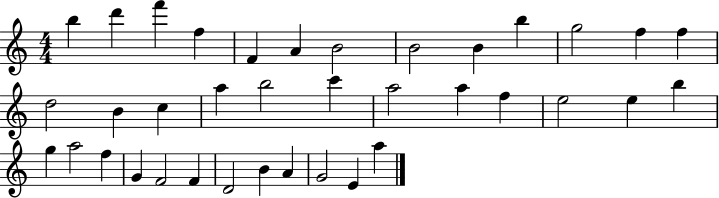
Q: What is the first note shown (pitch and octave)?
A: B5